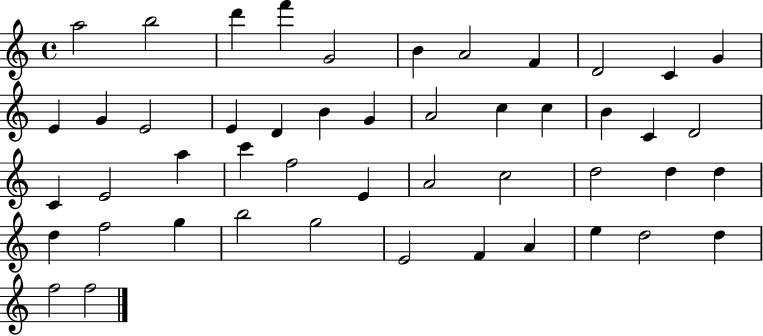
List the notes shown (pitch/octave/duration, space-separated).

A5/h B5/h D6/q F6/q G4/h B4/q A4/h F4/q D4/h C4/q G4/q E4/q G4/q E4/h E4/q D4/q B4/q G4/q A4/h C5/q C5/q B4/q C4/q D4/h C4/q E4/h A5/q C6/q F5/h E4/q A4/h C5/h D5/h D5/q D5/q D5/q F5/h G5/q B5/h G5/h E4/h F4/q A4/q E5/q D5/h D5/q F5/h F5/h